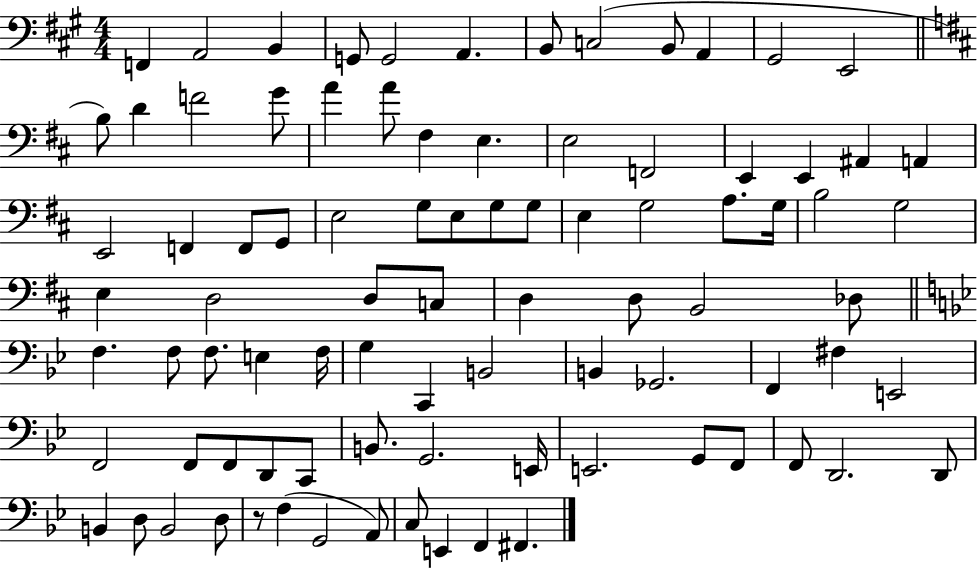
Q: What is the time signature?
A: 4/4